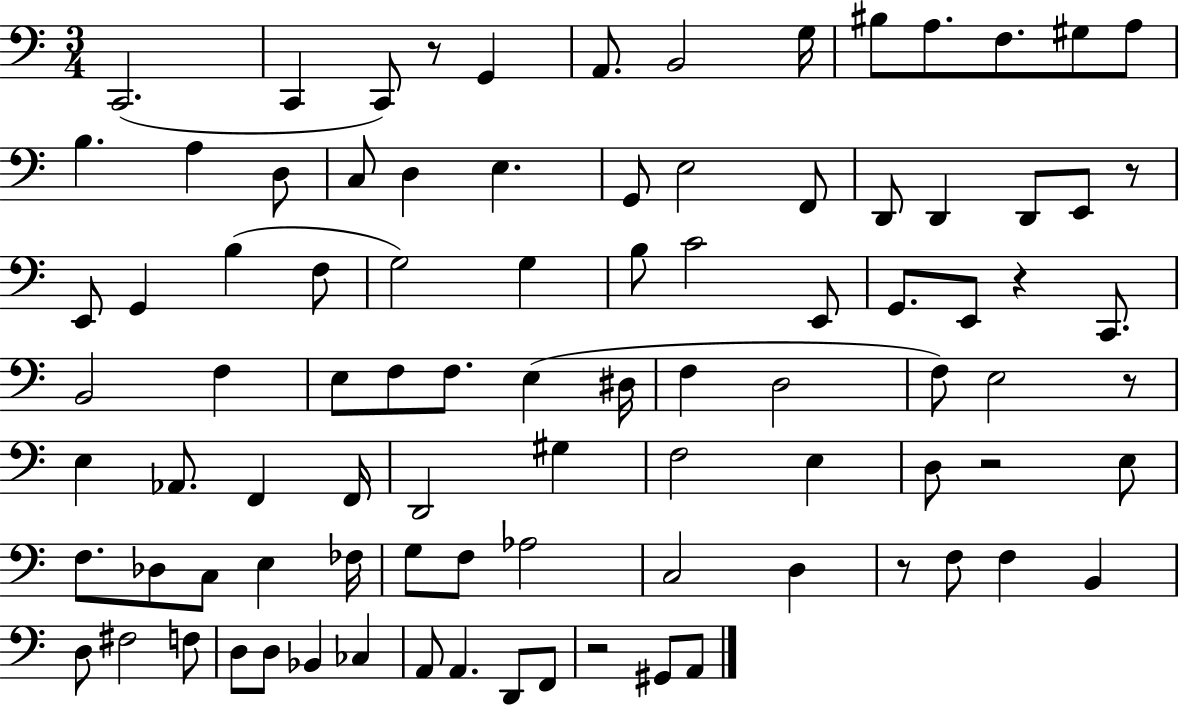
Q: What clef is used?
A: bass